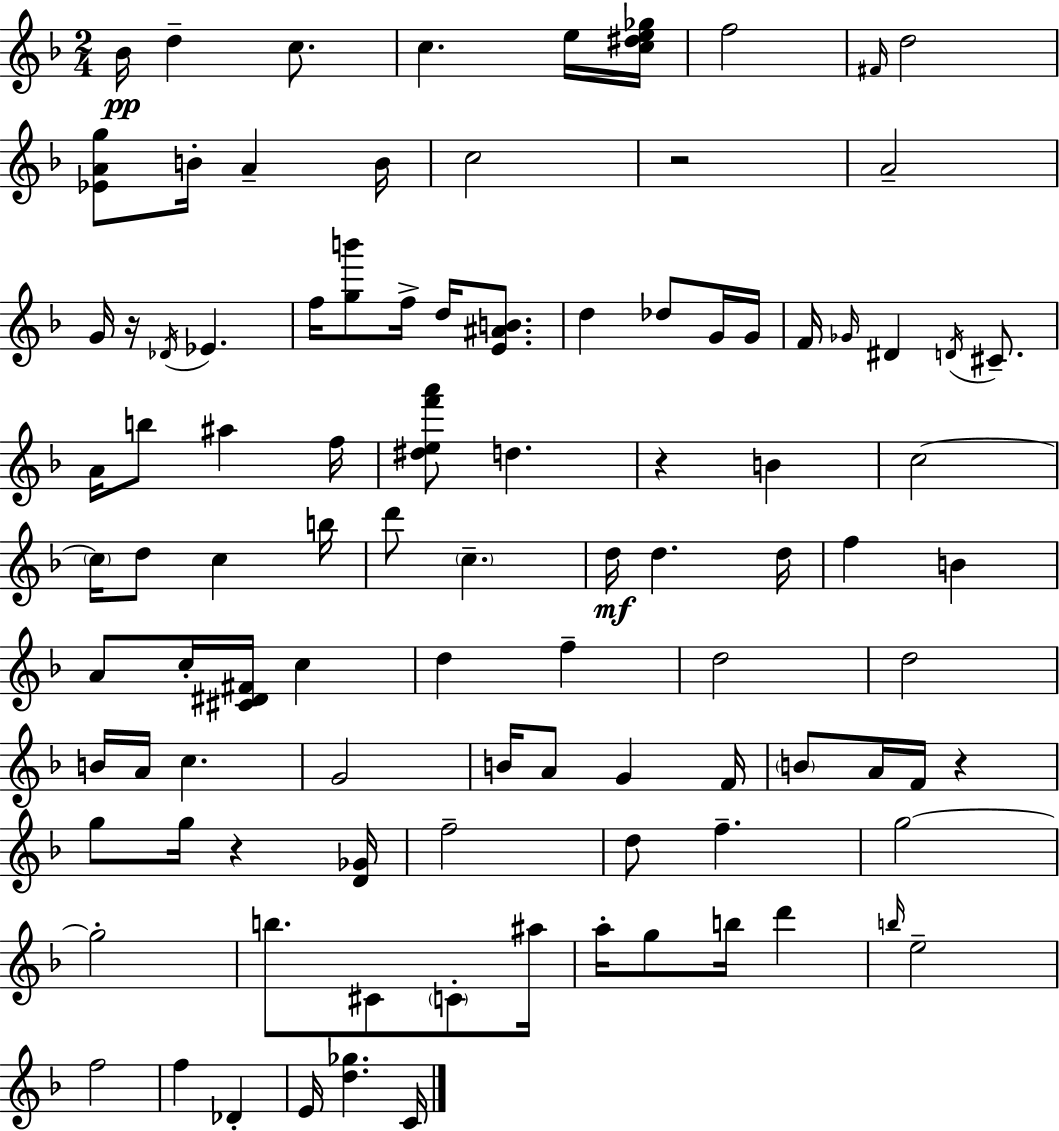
X:1
T:
M:2/4
L:1/8
K:Dm
!pp!B/2 !tenuto!d2 c3/2 | c3 e/2 [c^de_g]/2 | f4 | {^F/2} d4 |
[_EAg] .=B/2 !tenuto!A2 =B/2 | c4 | z4 | !tenuto!A4 |
G/2 z/2 {/_D/2} _E3 | f/2 [g=b'] !accent!f/2 d/2 [E^A=B]3/2 | d2 _d G/2 G/2 | F/2 {_G/2} ^D2 {/=D/2} !tenuto!^C3/2 |
A/2 =b ^a2 f/2 | [^def'a'] =d3 | z2 =B2 | c4- |
c/2 d c2 =b/2 | d' !tenuto!c3 | !mf!d/2 d3 d/2 | f2 =B2 |
A .c/2 [^C^D^F]/2 =c2 | d2 !tenuto!f2 | d4 | d4 |
=B/2 A/2 c3 | G4 | =B/2 A G2 F/2 | =B A/2 F/2 z2 |
g g/2 z2 [D_G]/2 | !tenuto!f4 | d !tenuto!f3 | g4- |
.g4 | =b3/2 ^C .=C ^a/2 | .a/2 g =b/2 d'2 | {=b/2} !tenuto!e4 |
f4 | f2 ._D2 | E/2 [d_g]3 C/2 |]